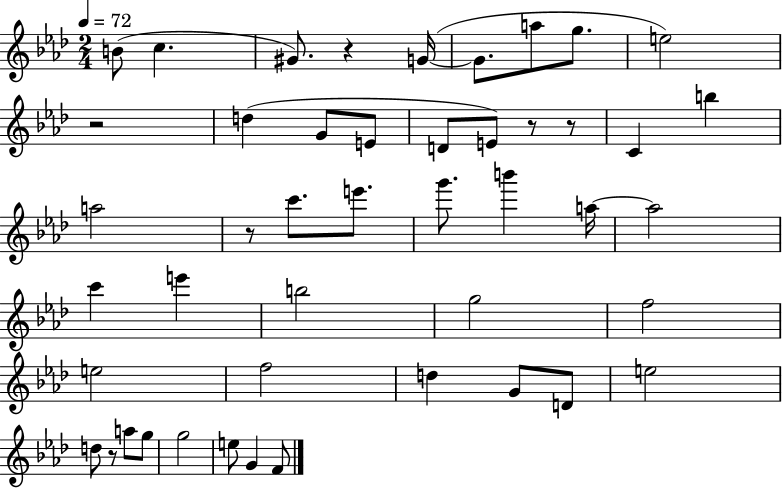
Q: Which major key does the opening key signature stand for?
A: Ab major